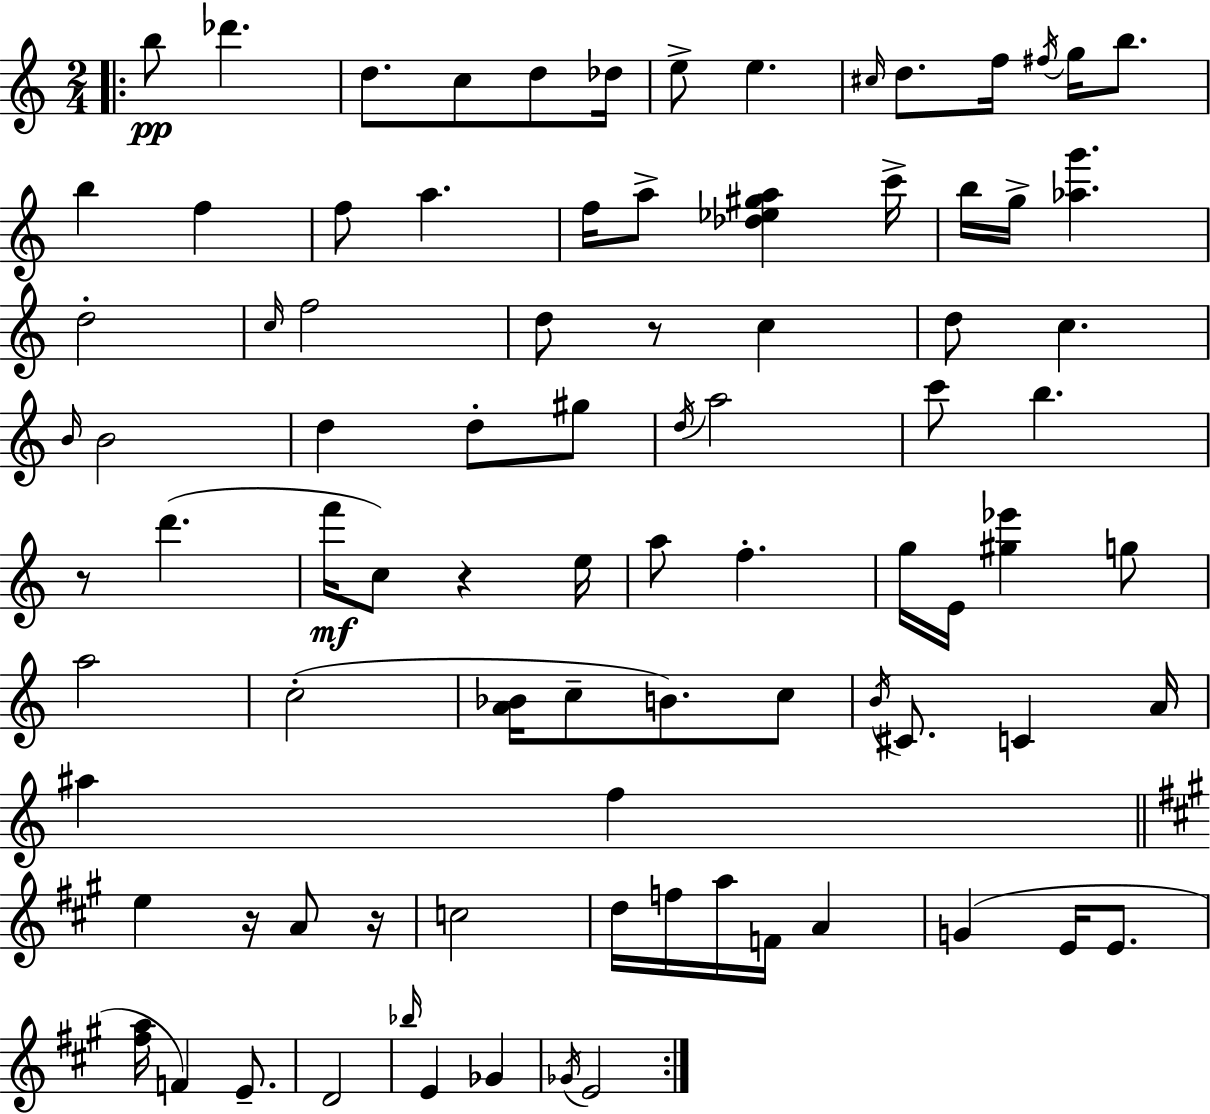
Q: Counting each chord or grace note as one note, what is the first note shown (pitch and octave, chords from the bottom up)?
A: B5